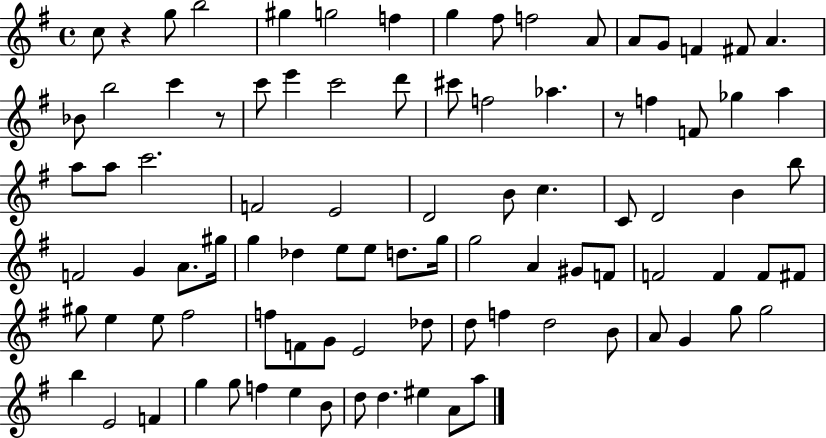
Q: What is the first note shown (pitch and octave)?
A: C5